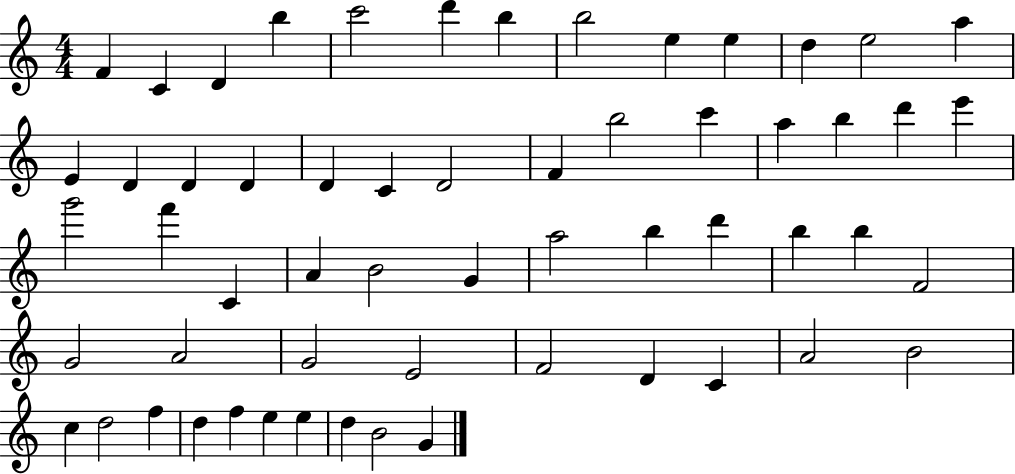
F4/q C4/q D4/q B5/q C6/h D6/q B5/q B5/h E5/q E5/q D5/q E5/h A5/q E4/q D4/q D4/q D4/q D4/q C4/q D4/h F4/q B5/h C6/q A5/q B5/q D6/q E6/q G6/h F6/q C4/q A4/q B4/h G4/q A5/h B5/q D6/q B5/q B5/q F4/h G4/h A4/h G4/h E4/h F4/h D4/q C4/q A4/h B4/h C5/q D5/h F5/q D5/q F5/q E5/q E5/q D5/q B4/h G4/q